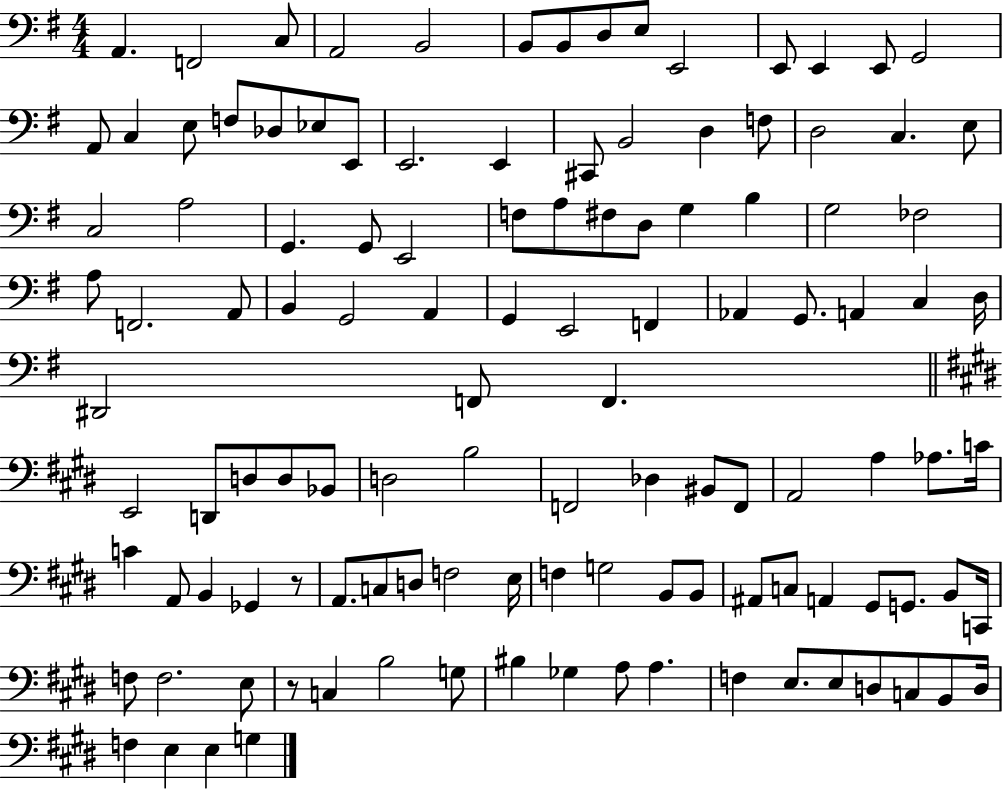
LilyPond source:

{
  \clef bass
  \numericTimeSignature
  \time 4/4
  \key g \major
  a,4. f,2 c8 | a,2 b,2 | b,8 b,8 d8 e8 e,2 | e,8 e,4 e,8 g,2 | \break a,8 c4 e8 f8 des8 ees8 e,8 | e,2. e,4 | cis,8 b,2 d4 f8 | d2 c4. e8 | \break c2 a2 | g,4. g,8 e,2 | f8 a8 fis8 d8 g4 b4 | g2 fes2 | \break a8 f,2. a,8 | b,4 g,2 a,4 | g,4 e,2 f,4 | aes,4 g,8. a,4 c4 d16 | \break dis,2 f,8 f,4. | \bar "||" \break \key e \major e,2 d,8 d8 d8 bes,8 | d2 b2 | f,2 des4 bis,8 f,8 | a,2 a4 aes8. c'16 | \break c'4 a,8 b,4 ges,4 r8 | a,8. c8 d8 f2 e16 | f4 g2 b,8 b,8 | ais,8 c8 a,4 gis,8 g,8. b,8 c,16 | \break f8 f2. e8 | r8 c4 b2 g8 | bis4 ges4 a8 a4. | f4 e8. e8 d8 c8 b,8 d16 | \break f4 e4 e4 g4 | \bar "|."
}